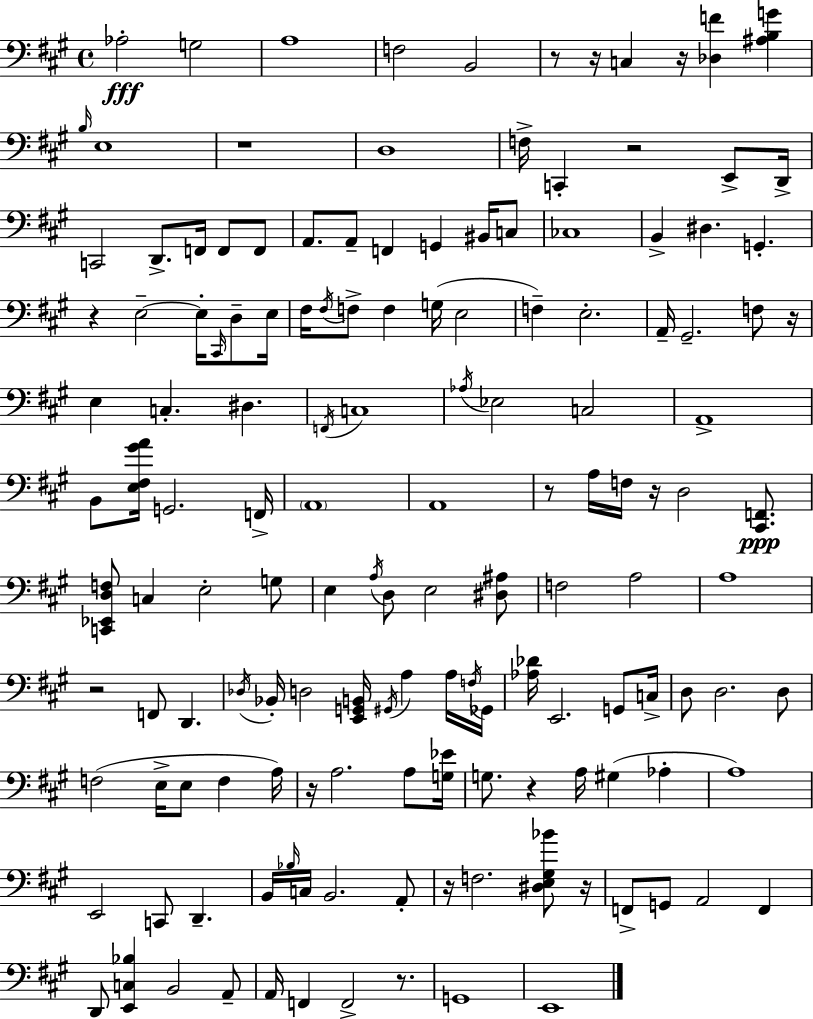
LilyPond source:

{
  \clef bass
  \time 4/4
  \defaultTimeSignature
  \key a \major
  aes2-.\fff g2 | a1 | f2 b,2 | r8 r16 c4 r16 <des f'>4 <ais b g'>4 | \break \grace { b16 } e1 | r1 | d1 | f16-> c,4-. r2 e,8-> d,16-> | \break c,2 d,8.-> f,16 f,8 f,8 | a,8. a,8-- f,4 g,4 bis,16 c8 | ces1 | b,4-> dis4. g,4.-. | \break r4 e2--~ e16-. \grace { cis,16 } d8-- e16 | fis16 \acciaccatura { fis16 } f8-> f4 g16( e2 | f4--) e2.-. | a,16-- gis,2.-- f8 r16 | \break e4 c4.-. dis4. | \acciaccatura { f,16 } c1 | \acciaccatura { aes16 } ees2 c2 | a,1-> | \break b,8 <e fis gis' a'>16 g,2. f,16-> | \parenthesize a,1 | a,1 | r8 a16 f16 r16 d2 <cis, f,>8.\ppp | \break <c, ees, d f>8 c4 e2-. g8 | e4 \acciaccatura { a16 } d8 e2 <dis ais>8 | f2 a2 | a1 | \break r2 f,8 d,4. | \acciaccatura { des16 } bes,16-. d2 <e, g, b,>16 \acciaccatura { gis,16 } a4 a16 \acciaccatura { f16 } ges,16 | <aes des'>16 e,2. g,8 c16-> | d8 d2. d8 | \break f2( e16-> e8 f4 a16) | r16 a2. a8 <g ees'>16 | g8. r4 a16 gis4( aes4-. | a1) | \break e,2 c,8 d,4.-- | b,16 \grace { bes16 } c16 b,2. a,8-. | r16 f2. <dis e gis bes'>8 r16 | f,8-> g,8 a,2 f,4 | \break d,8 <e, c bes>4 b,2 a,8-- | a,16 f,4 f,2-> r8. | g,1 | e,1 | \break \bar "|."
}